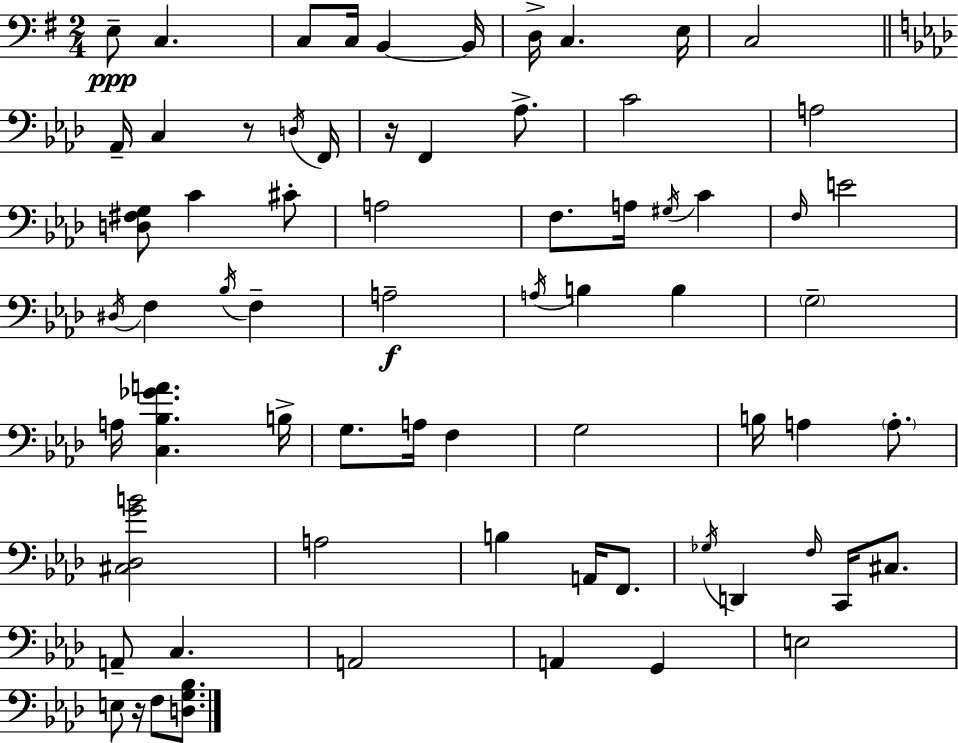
E3/e C3/q. C3/e C3/s B2/q B2/s D3/s C3/q. E3/s C3/h Ab2/s C3/q R/e {D3/s} F2/s R/s F2/q Ab3/e. C4/h A3/h [D3,F#3,G3]/e C4/q C#4/e A3/h F3/e. A3/s {G#3/s} C4/q {F3/s} E4/h {D#3/s} F3/q {Bb3/s} F3/q A3/h {A3/s} B3/q B3/q G3/h A3/s [C3,Bb3,Gb4,A4]/q. B3/s G3/e. A3/s F3/q G3/h B3/s A3/q A3/e. [C#3,Db3,G4,B4]/h A3/h B3/q A2/s F2/e. {Gb3/s} D2/q {F3/s} C2/s C#3/e. A2/e C3/q. A2/h A2/q G2/q E3/h E3/e R/s F3/e [D3,G3,Bb3]/e.